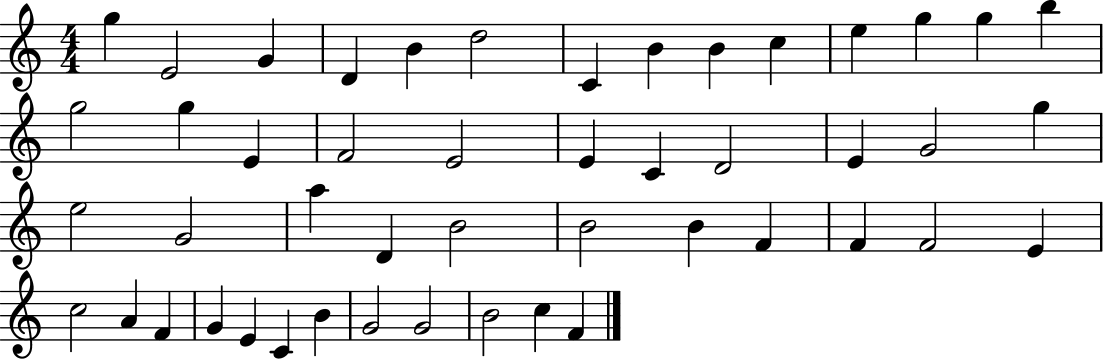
X:1
T:
M:4/4
L:1/8
K:C
g2 E4 G2 | D2 B2 d4 | C2 B2 B2 c2 | e2 g2 g2 b2 |
g4 g2 E2 | F4 E4 | E2 C2 D4 | E2 G4 g2 |
e4 G4 | a2 D2 B4 | B4 B2 F2 | F2 F4 E2 |
c4 A2 F2 | G2 E2 C2 B2 | G4 G4 | B4 c2 F2 |]